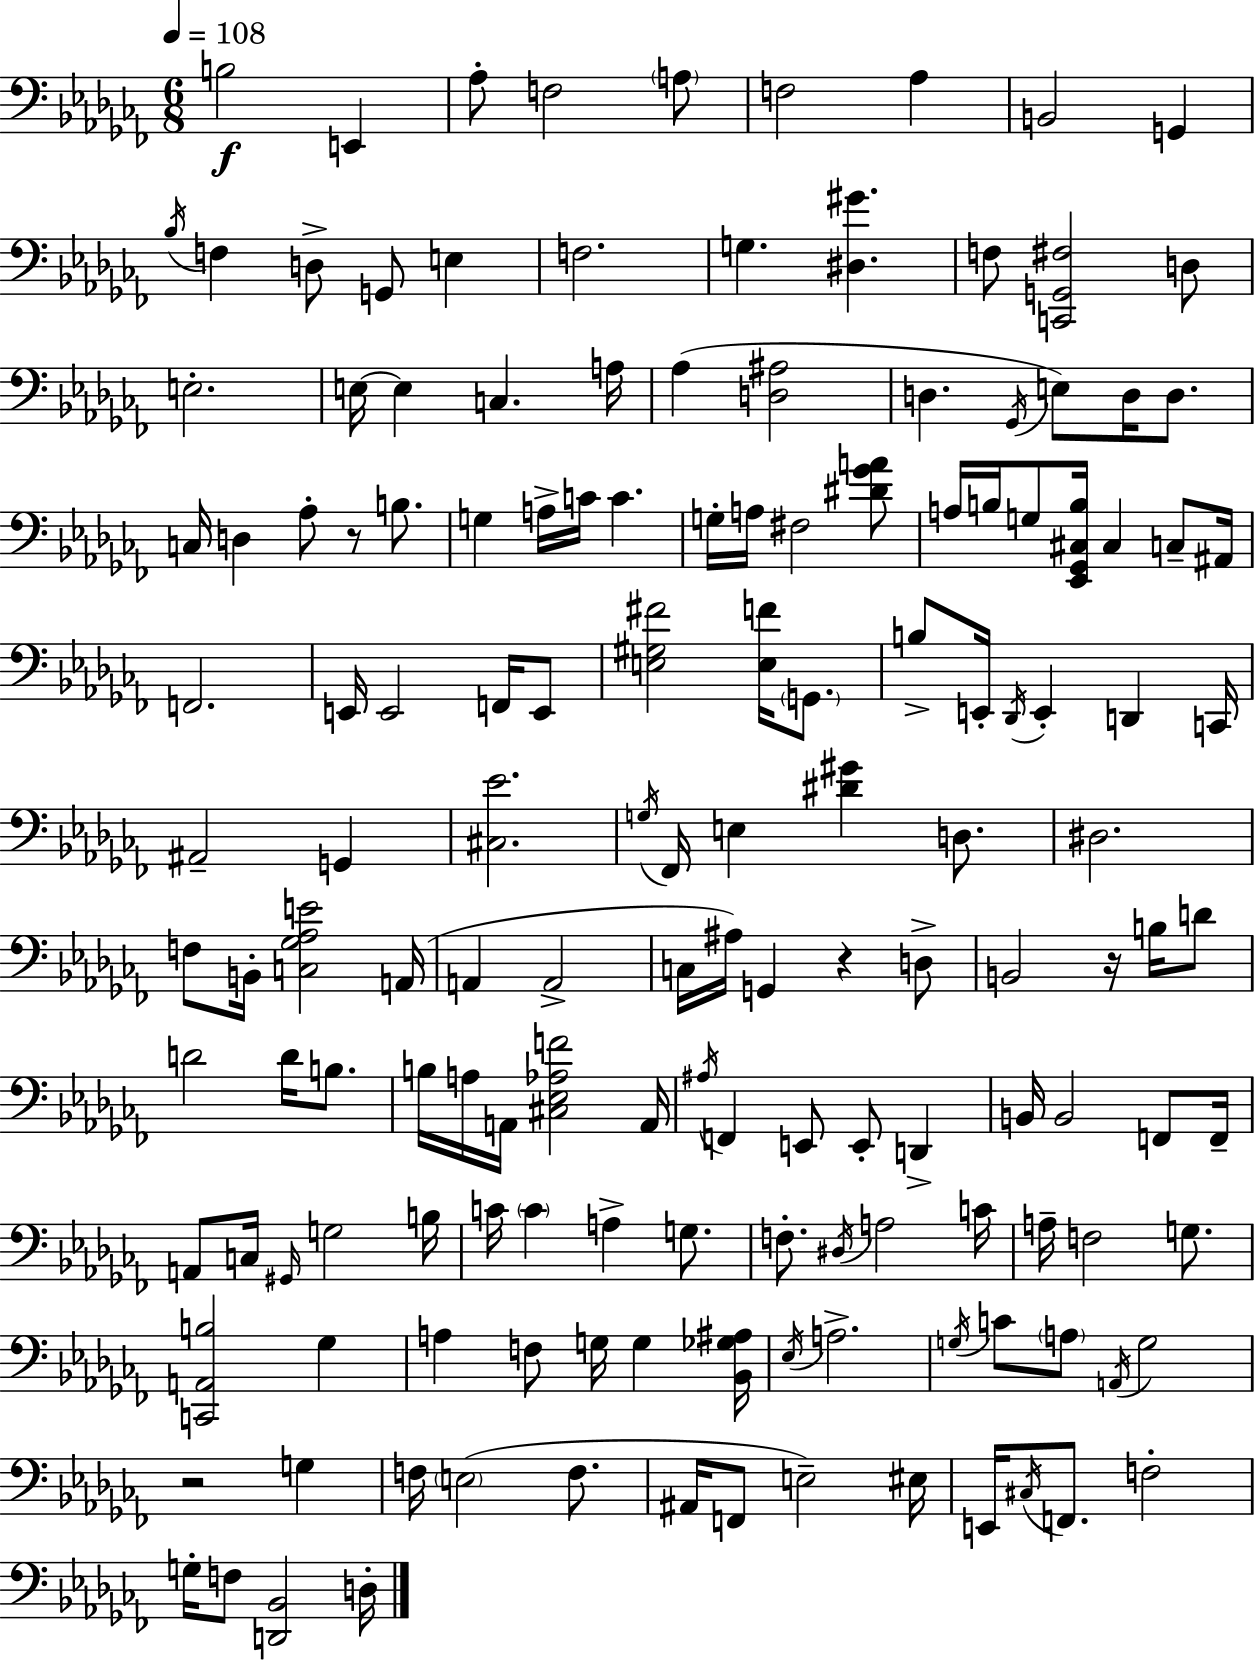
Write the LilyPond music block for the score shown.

{
  \clef bass
  \numericTimeSignature
  \time 6/8
  \key aes \minor
  \tempo 4 = 108
  b2\f e,4 | aes8-. f2 \parenthesize a8 | f2 aes4 | b,2 g,4 | \break \acciaccatura { bes16 } f4 d8-> g,8 e4 | f2. | g4. <dis gis'>4. | f8 <c, g, fis>2 d8 | \break e2.-. | e16~ e4 c4. a16 | aes4( <d ais>2 | d4. \acciaccatura { ges,16 } e8) d16 d8. | \break c16 d4 aes8-. r8 b8. | g4 a16-> c'16 c'4. | g16-. a16 fis2 <dis' ges' a'>8 | a16 b16 g8 <ees, ges, cis b>16 cis4 c8-- ais,16 | \break f,2. | e,16 e,2 f,16 e,8 | <e gis fis'>2 <e f'>16 \parenthesize g,8. | b8-> e,16-. \acciaccatura { des,16 } e,4-. d,4 c,16 | \break ais,2-- g,4 | <cis ees'>2. | \acciaccatura { g16 } fes,16 e4 <dis' gis'>4 d8. | dis2. | \break f8 b,16-. <c ges aes e'>2 a,16( | a,4 a,2-> | c16 ais16) g,4 r4 d8-> | b,2 r16 b16 d'8 | \break d'2 d'16 b8. | b16 a16 a,16 <cis ees aes f'>2 a,16 | \acciaccatura { ais16 } f,4 e,8 e,8-. d,4-> | b,16 b,2 f,8 f,16-- | \break a,8 c16 \grace { gis,16 } g2 b16 | c'16 \parenthesize c'4 a4-> g8. | f8.-. \acciaccatura { dis16 } a2 c'16 | a16-- f2 g8. | \break <c, a, b>2 ges4 | a4 f8 g16 g4 <bes, ges ais>16 | \acciaccatura { ees16 } a2.-> | \acciaccatura { g16 } c'8 \parenthesize a8 \acciaccatura { a,16 } g2 | \break r2 g4 | f16 \parenthesize e2( f8. | ais,16 f,8 e2--) eis16 | e,16 \acciaccatura { cis16 } f,8. f2-. | \break g16-. f8 <d, bes,>2 d16-. | \bar "|."
}